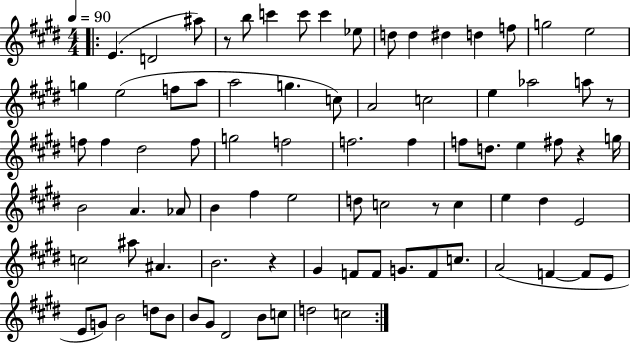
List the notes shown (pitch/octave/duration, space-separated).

E4/q. D4/h A#5/e R/e B5/e C6/q C6/e C6/q Eb5/e D5/e D5/q D#5/q D5/q F5/e G5/h E5/h G5/q E5/h F5/e A5/e A5/h G5/q. C5/e A4/h C5/h E5/q Ab5/h A5/e R/e F5/e F5/q D#5/h F5/e G5/h F5/h F5/h. F5/q F5/e D5/e. E5/q F#5/e R/q G5/s B4/h A4/q. Ab4/e B4/q F#5/q E5/h D5/e C5/h R/e C5/q E5/q D#5/q E4/h C5/h A#5/e A#4/q. B4/h. R/q G#4/q F4/e F4/e G4/e. F4/e C5/e. A4/h F4/q F4/e E4/e E4/e G4/e B4/h D5/e B4/e B4/e G#4/e D#4/h B4/e C5/e D5/h C5/h